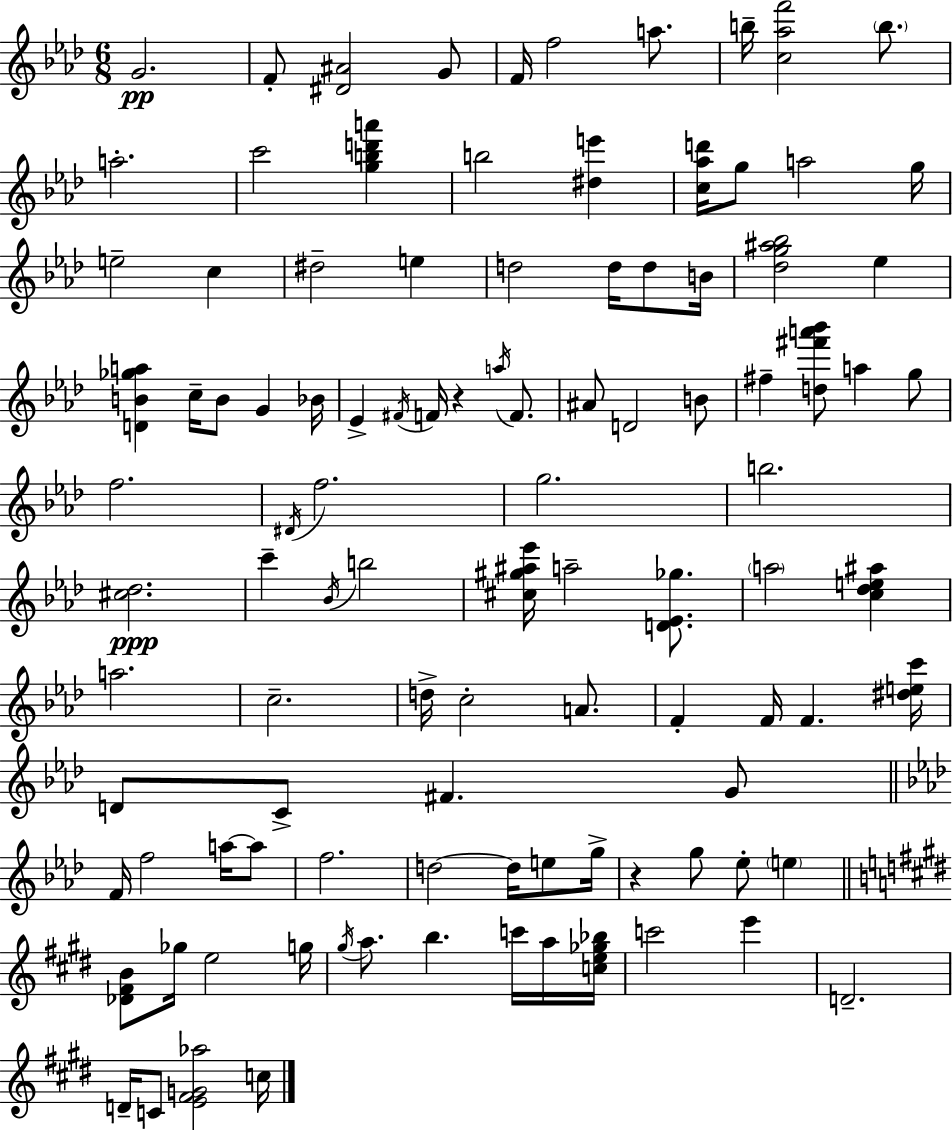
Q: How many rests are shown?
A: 2